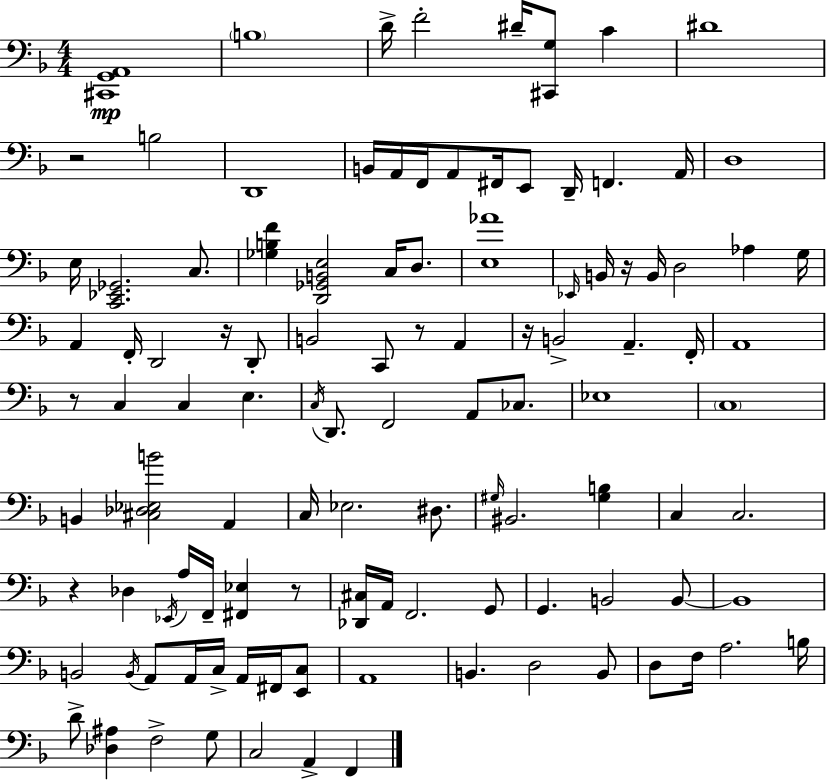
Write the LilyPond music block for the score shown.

{
  \clef bass
  \numericTimeSignature
  \time 4/4
  \key f \major
  <cis, g, a,>1\mp | \parenthesize b1 | d'16-> f'2-. dis'16-- <cis, g>8 c'4 | dis'1 | \break r2 b2 | d,1 | b,16 a,16 f,16 a,8 fis,16 e,8 d,16-- f,4. a,16 | d1 | \break e16 <c, ees, ges,>2. c8. | <ges b f'>4 <d, ges, b, e>2 c16 d8. | <e aes'>1 | \grace { ees,16 } b,16 r16 b,16 d2 aes4 g16 | \break a,4 f,16-. d,2 r16 d,8-. | b,2 c,8 r8 a,4 | r16 b,2-> a,4.-- f,16-. | a,1 | \break r8 c4 c4 e4. | \acciaccatura { c16 } d,8. f,2 a,8 ces8. | ees1 | \parenthesize c1 | \break b,4 <cis des ees b'>2 a,4 | c16 ees2. dis8. | \grace { gis16 } bis,2. <gis b>4 | c4 c2. | \break r4 des4 \acciaccatura { ees,16 } a16 f,16-- <fis, ees>4 r8 | <des, cis>16 a,16 f,2. g,8 | g,4. b,2 b,8~ | b,1 | \break b,2 \acciaccatura { b,16 } a,8 a,16 c16-> a,16 fis,16 <e, c>8 | a,1 | b,4. d2 b,8 | d8 f16 a2. b16 | \break d'8-> <des ais>4 f2-> g8 | c2 a,4-> f,4 | \bar "|."
}